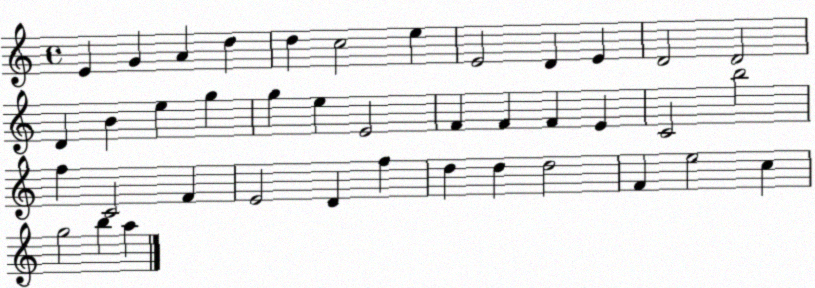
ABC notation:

X:1
T:
M:C
L:1/8
K:C
E2 G2 A2 d2 | d2 c4 e2 | E4 D2 E2 | D4 D4 |
D2 B2 e2 g2 | g2 e2 E4 | F2 F2 F2 E2 | C4 b4 |
f2 C4 F2 | E4 D2 f2 | d2 d2 d4 | F2 e4 c2 |
g4 b2 a2 |]